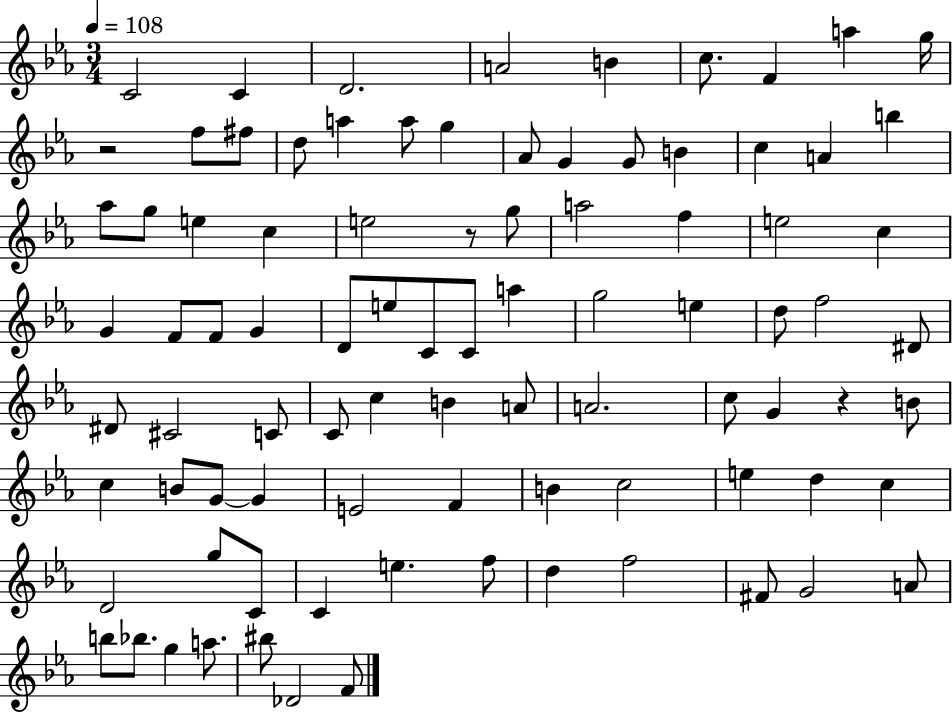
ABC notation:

X:1
T:
M:3/4
L:1/8
Q:1/4=108
K:Eb
C4 C2 | D6 | =A4 =B2 | c3/2 F2 =a2 g/2 |
z4 f ^f | d =a2 =a g2 | A G2 G =B2 | c2 =A2 =b2 |
a g =e2 c2 | =e4 z g | =a4 f2 | =e4 c2 |
G2 F F G2 | D =e C C =a2 | g4 =e2 | d f4 ^D |
^D ^C4 =C | C c2 =B2 =A | =A6 | c G2 z2 =B |
c2 =B G- G2 | =E4 F2 | =B2 c4 | =e2 d2 c2 |
D4 g C | C2 =e3 f | d2 f4 | ^F G4 =A |
=b _b3/2 g2 =a3/2 | ^b _D4 F |]